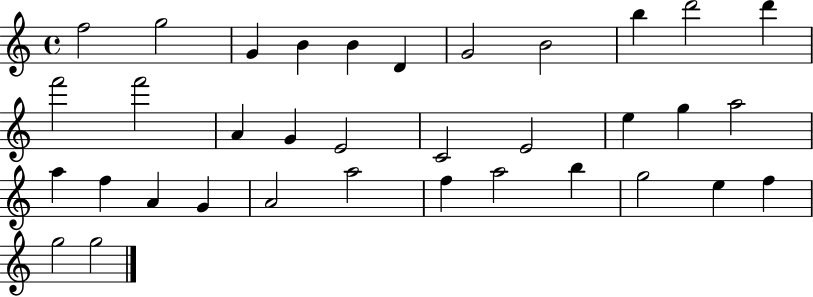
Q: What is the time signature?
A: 4/4